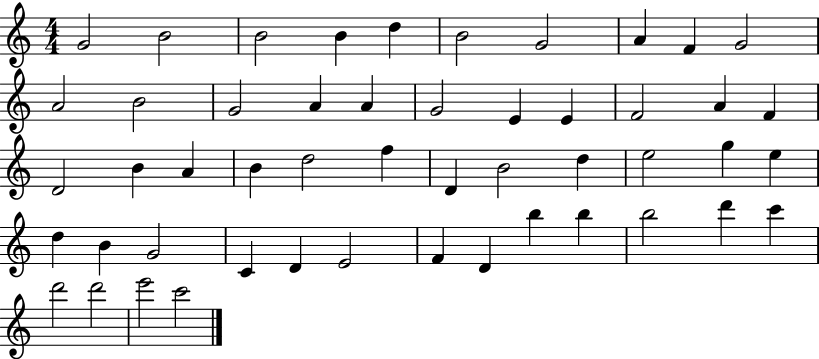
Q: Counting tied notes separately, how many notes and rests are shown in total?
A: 50